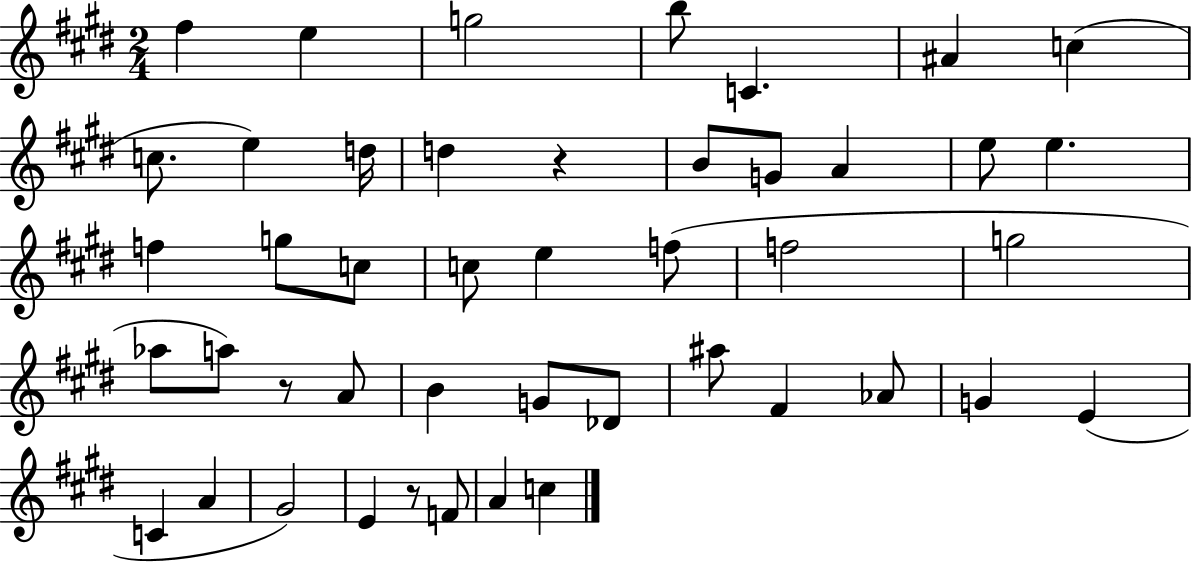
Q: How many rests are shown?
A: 3